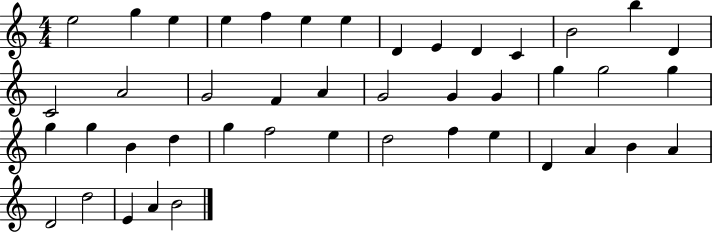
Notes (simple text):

E5/h G5/q E5/q E5/q F5/q E5/q E5/q D4/q E4/q D4/q C4/q B4/h B5/q D4/q C4/h A4/h G4/h F4/q A4/q G4/h G4/q G4/q G5/q G5/h G5/q G5/q G5/q B4/q D5/q G5/q F5/h E5/q D5/h F5/q E5/q D4/q A4/q B4/q A4/q D4/h D5/h E4/q A4/q B4/h